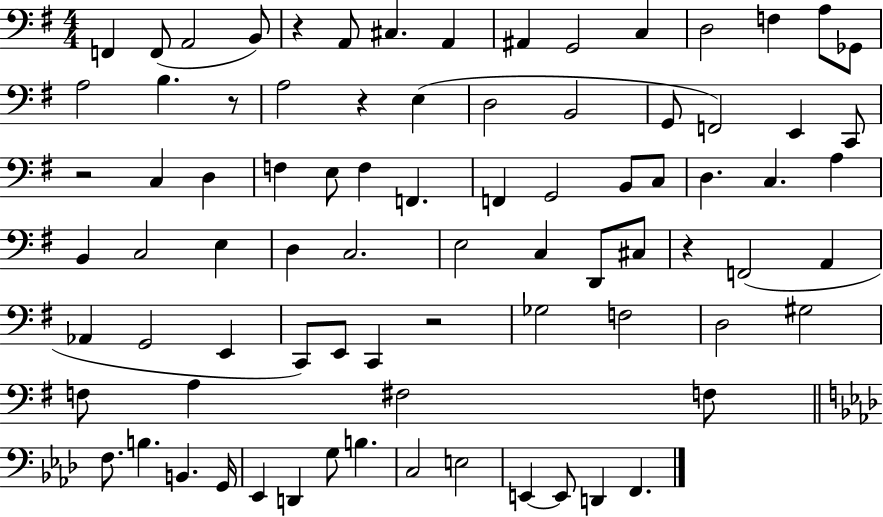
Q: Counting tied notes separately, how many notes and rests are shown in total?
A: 82